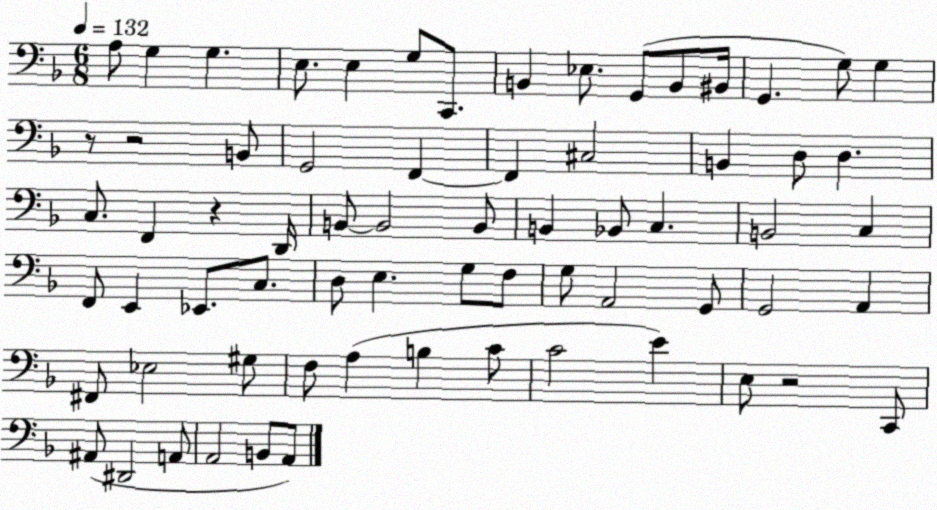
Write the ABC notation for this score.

X:1
T:
M:6/8
L:1/8
Q:1/4=132
K:F clef=bass
A, G,2 G,3 | E,3/2 E,2 G, C,,3/2 | =B,,2 _E,3/2 (G,, =B,, ^B,,/2 | G,,3 G,) G,2 |
z z4 =B,, | G,,4 F,,2- | F,,2 ^C,4 | =B,,2 D, D,3 |
C,3/2 F,,2 z2 D,,/2 | =B,,- =B,,4 =B,, | =B,,2 _B,, C,3 | =B,,4 C,2 |
F,, E,,2 _E,,3/2 C,3/2 | D, E,3 G, F, | G, A,,4 G,, | G,,4 A,,2 |
^F,, _E,4 ^G, | F, (A,2 =B,2 C | C4 E2) | E, z4 C,, |
(^A,, ^D,,4 =A,, | A,,4 =B,, A,,) |]